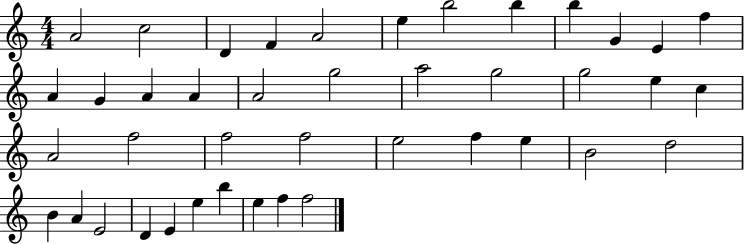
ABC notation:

X:1
T:
M:4/4
L:1/8
K:C
A4 c4 | D2 F2 A4 | e2 b4 b2 | b2 G2 E2 f2 |
A2 G2 A2 A2 | A4 g4 | a4 g4 | g4 e2 c2 |
A4 f4 | f4 f4 | e4 f2 e2 | B4 d4 |
B2 A2 E4 | D2 E2 e2 b2 | e2 f2 f4 |]